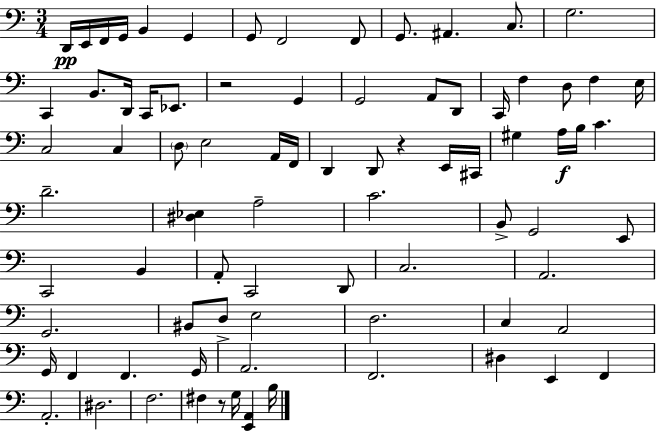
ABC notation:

X:1
T:
M:3/4
L:1/8
K:C clef=bass
!pp!D,,/2 E,,/2 F,,/2 G,,/2 B,,2 G,,2 | G,, F,,4 F,, | G,,3/2 ^A,,3 C,3/2 | G,6 |
C,,2 B,,3/2 D,,/2 C,,/2 _E,,3/2 | z4 G,,2 | G,,4 A,, D,, | C,,/2 F,2 D, F,2 E,/2 |
C,4 C,2 | D, E,4 A,,/2 F,,/2 | D,,2 D,, z2 E,,/2 ^C,,/2 | ^G,2 !f!A,/2 B,/2 C3 |
!tenuto!D6 | [^D,_E,]2 !tenuto!A,4 | C6 | !accent!B,, G,,4 E,, |
C,,4 B,,2 | .A,, C,,4 D,, | C,6 | A,,6 |
G,,6 | ^B,, !accent!D, E,4 | D,6 | C,2 A,,4 |
G,,/2 F,,2 F,,3 G,,/2 | A,,6 | F,,6 | ^D,2 E,,2 F,,2 |
.A,,6 | ^D,6 | F,6 | ^F,2 z G,/2 [E,,A,,]2 B,/2 |]